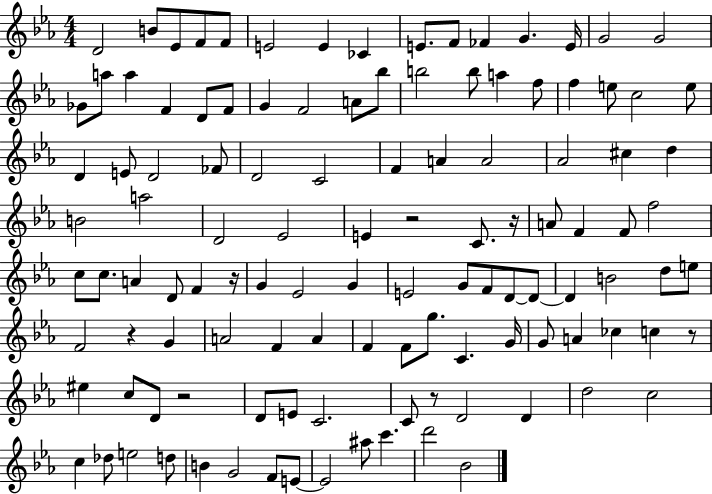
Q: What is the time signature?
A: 4/4